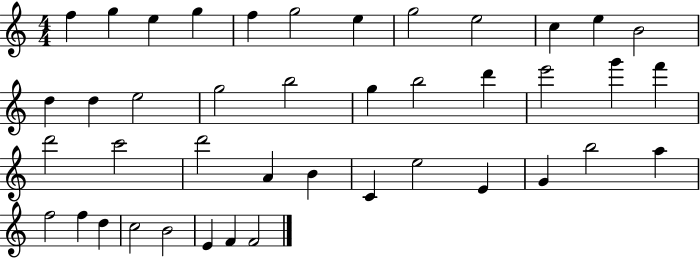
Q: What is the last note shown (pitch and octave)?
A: F4